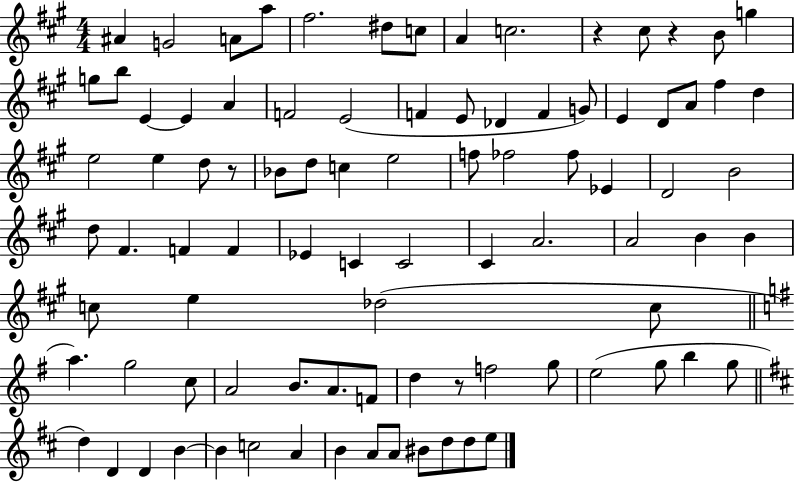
A#4/q G4/h A4/e A5/e F#5/h. D#5/e C5/e A4/q C5/h. R/q C#5/e R/q B4/e G5/q G5/e B5/e E4/q E4/q A4/q F4/h E4/h F4/q E4/e Db4/q F4/q G4/e E4/q D4/e A4/e F#5/q D5/q E5/h E5/q D5/e R/e Bb4/e D5/e C5/q E5/h F5/e Fb5/h Fb5/e Eb4/q D4/h B4/h D5/e F#4/q. F4/q F4/q Eb4/q C4/q C4/h C#4/q A4/h. A4/h B4/q B4/q C5/e E5/q Db5/h C5/e A5/q. G5/h C5/e A4/h B4/e. A4/e. F4/e D5/q R/e F5/h G5/e E5/h G5/e B5/q G5/e D5/q D4/q D4/q B4/q B4/q C5/h A4/q B4/q A4/e A4/e B#4/e D5/e D5/e E5/e